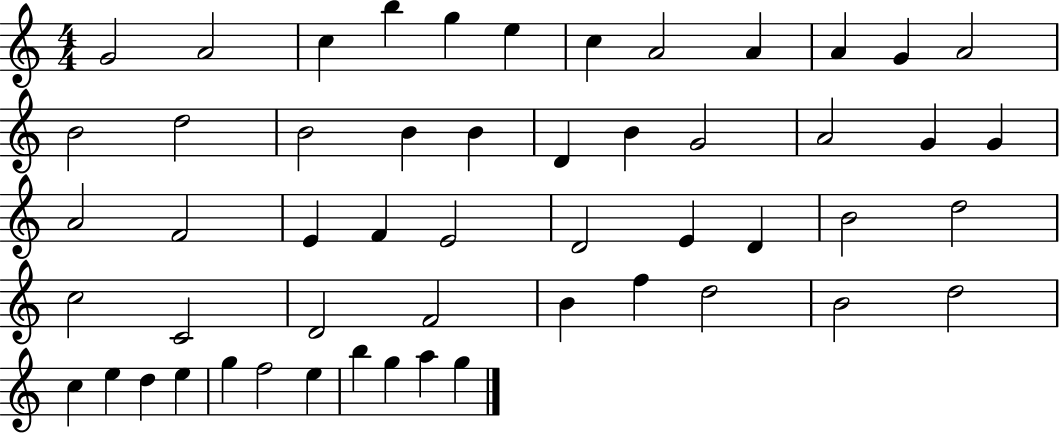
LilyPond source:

{
  \clef treble
  \numericTimeSignature
  \time 4/4
  \key c \major
  g'2 a'2 | c''4 b''4 g''4 e''4 | c''4 a'2 a'4 | a'4 g'4 a'2 | \break b'2 d''2 | b'2 b'4 b'4 | d'4 b'4 g'2 | a'2 g'4 g'4 | \break a'2 f'2 | e'4 f'4 e'2 | d'2 e'4 d'4 | b'2 d''2 | \break c''2 c'2 | d'2 f'2 | b'4 f''4 d''2 | b'2 d''2 | \break c''4 e''4 d''4 e''4 | g''4 f''2 e''4 | b''4 g''4 a''4 g''4 | \bar "|."
}